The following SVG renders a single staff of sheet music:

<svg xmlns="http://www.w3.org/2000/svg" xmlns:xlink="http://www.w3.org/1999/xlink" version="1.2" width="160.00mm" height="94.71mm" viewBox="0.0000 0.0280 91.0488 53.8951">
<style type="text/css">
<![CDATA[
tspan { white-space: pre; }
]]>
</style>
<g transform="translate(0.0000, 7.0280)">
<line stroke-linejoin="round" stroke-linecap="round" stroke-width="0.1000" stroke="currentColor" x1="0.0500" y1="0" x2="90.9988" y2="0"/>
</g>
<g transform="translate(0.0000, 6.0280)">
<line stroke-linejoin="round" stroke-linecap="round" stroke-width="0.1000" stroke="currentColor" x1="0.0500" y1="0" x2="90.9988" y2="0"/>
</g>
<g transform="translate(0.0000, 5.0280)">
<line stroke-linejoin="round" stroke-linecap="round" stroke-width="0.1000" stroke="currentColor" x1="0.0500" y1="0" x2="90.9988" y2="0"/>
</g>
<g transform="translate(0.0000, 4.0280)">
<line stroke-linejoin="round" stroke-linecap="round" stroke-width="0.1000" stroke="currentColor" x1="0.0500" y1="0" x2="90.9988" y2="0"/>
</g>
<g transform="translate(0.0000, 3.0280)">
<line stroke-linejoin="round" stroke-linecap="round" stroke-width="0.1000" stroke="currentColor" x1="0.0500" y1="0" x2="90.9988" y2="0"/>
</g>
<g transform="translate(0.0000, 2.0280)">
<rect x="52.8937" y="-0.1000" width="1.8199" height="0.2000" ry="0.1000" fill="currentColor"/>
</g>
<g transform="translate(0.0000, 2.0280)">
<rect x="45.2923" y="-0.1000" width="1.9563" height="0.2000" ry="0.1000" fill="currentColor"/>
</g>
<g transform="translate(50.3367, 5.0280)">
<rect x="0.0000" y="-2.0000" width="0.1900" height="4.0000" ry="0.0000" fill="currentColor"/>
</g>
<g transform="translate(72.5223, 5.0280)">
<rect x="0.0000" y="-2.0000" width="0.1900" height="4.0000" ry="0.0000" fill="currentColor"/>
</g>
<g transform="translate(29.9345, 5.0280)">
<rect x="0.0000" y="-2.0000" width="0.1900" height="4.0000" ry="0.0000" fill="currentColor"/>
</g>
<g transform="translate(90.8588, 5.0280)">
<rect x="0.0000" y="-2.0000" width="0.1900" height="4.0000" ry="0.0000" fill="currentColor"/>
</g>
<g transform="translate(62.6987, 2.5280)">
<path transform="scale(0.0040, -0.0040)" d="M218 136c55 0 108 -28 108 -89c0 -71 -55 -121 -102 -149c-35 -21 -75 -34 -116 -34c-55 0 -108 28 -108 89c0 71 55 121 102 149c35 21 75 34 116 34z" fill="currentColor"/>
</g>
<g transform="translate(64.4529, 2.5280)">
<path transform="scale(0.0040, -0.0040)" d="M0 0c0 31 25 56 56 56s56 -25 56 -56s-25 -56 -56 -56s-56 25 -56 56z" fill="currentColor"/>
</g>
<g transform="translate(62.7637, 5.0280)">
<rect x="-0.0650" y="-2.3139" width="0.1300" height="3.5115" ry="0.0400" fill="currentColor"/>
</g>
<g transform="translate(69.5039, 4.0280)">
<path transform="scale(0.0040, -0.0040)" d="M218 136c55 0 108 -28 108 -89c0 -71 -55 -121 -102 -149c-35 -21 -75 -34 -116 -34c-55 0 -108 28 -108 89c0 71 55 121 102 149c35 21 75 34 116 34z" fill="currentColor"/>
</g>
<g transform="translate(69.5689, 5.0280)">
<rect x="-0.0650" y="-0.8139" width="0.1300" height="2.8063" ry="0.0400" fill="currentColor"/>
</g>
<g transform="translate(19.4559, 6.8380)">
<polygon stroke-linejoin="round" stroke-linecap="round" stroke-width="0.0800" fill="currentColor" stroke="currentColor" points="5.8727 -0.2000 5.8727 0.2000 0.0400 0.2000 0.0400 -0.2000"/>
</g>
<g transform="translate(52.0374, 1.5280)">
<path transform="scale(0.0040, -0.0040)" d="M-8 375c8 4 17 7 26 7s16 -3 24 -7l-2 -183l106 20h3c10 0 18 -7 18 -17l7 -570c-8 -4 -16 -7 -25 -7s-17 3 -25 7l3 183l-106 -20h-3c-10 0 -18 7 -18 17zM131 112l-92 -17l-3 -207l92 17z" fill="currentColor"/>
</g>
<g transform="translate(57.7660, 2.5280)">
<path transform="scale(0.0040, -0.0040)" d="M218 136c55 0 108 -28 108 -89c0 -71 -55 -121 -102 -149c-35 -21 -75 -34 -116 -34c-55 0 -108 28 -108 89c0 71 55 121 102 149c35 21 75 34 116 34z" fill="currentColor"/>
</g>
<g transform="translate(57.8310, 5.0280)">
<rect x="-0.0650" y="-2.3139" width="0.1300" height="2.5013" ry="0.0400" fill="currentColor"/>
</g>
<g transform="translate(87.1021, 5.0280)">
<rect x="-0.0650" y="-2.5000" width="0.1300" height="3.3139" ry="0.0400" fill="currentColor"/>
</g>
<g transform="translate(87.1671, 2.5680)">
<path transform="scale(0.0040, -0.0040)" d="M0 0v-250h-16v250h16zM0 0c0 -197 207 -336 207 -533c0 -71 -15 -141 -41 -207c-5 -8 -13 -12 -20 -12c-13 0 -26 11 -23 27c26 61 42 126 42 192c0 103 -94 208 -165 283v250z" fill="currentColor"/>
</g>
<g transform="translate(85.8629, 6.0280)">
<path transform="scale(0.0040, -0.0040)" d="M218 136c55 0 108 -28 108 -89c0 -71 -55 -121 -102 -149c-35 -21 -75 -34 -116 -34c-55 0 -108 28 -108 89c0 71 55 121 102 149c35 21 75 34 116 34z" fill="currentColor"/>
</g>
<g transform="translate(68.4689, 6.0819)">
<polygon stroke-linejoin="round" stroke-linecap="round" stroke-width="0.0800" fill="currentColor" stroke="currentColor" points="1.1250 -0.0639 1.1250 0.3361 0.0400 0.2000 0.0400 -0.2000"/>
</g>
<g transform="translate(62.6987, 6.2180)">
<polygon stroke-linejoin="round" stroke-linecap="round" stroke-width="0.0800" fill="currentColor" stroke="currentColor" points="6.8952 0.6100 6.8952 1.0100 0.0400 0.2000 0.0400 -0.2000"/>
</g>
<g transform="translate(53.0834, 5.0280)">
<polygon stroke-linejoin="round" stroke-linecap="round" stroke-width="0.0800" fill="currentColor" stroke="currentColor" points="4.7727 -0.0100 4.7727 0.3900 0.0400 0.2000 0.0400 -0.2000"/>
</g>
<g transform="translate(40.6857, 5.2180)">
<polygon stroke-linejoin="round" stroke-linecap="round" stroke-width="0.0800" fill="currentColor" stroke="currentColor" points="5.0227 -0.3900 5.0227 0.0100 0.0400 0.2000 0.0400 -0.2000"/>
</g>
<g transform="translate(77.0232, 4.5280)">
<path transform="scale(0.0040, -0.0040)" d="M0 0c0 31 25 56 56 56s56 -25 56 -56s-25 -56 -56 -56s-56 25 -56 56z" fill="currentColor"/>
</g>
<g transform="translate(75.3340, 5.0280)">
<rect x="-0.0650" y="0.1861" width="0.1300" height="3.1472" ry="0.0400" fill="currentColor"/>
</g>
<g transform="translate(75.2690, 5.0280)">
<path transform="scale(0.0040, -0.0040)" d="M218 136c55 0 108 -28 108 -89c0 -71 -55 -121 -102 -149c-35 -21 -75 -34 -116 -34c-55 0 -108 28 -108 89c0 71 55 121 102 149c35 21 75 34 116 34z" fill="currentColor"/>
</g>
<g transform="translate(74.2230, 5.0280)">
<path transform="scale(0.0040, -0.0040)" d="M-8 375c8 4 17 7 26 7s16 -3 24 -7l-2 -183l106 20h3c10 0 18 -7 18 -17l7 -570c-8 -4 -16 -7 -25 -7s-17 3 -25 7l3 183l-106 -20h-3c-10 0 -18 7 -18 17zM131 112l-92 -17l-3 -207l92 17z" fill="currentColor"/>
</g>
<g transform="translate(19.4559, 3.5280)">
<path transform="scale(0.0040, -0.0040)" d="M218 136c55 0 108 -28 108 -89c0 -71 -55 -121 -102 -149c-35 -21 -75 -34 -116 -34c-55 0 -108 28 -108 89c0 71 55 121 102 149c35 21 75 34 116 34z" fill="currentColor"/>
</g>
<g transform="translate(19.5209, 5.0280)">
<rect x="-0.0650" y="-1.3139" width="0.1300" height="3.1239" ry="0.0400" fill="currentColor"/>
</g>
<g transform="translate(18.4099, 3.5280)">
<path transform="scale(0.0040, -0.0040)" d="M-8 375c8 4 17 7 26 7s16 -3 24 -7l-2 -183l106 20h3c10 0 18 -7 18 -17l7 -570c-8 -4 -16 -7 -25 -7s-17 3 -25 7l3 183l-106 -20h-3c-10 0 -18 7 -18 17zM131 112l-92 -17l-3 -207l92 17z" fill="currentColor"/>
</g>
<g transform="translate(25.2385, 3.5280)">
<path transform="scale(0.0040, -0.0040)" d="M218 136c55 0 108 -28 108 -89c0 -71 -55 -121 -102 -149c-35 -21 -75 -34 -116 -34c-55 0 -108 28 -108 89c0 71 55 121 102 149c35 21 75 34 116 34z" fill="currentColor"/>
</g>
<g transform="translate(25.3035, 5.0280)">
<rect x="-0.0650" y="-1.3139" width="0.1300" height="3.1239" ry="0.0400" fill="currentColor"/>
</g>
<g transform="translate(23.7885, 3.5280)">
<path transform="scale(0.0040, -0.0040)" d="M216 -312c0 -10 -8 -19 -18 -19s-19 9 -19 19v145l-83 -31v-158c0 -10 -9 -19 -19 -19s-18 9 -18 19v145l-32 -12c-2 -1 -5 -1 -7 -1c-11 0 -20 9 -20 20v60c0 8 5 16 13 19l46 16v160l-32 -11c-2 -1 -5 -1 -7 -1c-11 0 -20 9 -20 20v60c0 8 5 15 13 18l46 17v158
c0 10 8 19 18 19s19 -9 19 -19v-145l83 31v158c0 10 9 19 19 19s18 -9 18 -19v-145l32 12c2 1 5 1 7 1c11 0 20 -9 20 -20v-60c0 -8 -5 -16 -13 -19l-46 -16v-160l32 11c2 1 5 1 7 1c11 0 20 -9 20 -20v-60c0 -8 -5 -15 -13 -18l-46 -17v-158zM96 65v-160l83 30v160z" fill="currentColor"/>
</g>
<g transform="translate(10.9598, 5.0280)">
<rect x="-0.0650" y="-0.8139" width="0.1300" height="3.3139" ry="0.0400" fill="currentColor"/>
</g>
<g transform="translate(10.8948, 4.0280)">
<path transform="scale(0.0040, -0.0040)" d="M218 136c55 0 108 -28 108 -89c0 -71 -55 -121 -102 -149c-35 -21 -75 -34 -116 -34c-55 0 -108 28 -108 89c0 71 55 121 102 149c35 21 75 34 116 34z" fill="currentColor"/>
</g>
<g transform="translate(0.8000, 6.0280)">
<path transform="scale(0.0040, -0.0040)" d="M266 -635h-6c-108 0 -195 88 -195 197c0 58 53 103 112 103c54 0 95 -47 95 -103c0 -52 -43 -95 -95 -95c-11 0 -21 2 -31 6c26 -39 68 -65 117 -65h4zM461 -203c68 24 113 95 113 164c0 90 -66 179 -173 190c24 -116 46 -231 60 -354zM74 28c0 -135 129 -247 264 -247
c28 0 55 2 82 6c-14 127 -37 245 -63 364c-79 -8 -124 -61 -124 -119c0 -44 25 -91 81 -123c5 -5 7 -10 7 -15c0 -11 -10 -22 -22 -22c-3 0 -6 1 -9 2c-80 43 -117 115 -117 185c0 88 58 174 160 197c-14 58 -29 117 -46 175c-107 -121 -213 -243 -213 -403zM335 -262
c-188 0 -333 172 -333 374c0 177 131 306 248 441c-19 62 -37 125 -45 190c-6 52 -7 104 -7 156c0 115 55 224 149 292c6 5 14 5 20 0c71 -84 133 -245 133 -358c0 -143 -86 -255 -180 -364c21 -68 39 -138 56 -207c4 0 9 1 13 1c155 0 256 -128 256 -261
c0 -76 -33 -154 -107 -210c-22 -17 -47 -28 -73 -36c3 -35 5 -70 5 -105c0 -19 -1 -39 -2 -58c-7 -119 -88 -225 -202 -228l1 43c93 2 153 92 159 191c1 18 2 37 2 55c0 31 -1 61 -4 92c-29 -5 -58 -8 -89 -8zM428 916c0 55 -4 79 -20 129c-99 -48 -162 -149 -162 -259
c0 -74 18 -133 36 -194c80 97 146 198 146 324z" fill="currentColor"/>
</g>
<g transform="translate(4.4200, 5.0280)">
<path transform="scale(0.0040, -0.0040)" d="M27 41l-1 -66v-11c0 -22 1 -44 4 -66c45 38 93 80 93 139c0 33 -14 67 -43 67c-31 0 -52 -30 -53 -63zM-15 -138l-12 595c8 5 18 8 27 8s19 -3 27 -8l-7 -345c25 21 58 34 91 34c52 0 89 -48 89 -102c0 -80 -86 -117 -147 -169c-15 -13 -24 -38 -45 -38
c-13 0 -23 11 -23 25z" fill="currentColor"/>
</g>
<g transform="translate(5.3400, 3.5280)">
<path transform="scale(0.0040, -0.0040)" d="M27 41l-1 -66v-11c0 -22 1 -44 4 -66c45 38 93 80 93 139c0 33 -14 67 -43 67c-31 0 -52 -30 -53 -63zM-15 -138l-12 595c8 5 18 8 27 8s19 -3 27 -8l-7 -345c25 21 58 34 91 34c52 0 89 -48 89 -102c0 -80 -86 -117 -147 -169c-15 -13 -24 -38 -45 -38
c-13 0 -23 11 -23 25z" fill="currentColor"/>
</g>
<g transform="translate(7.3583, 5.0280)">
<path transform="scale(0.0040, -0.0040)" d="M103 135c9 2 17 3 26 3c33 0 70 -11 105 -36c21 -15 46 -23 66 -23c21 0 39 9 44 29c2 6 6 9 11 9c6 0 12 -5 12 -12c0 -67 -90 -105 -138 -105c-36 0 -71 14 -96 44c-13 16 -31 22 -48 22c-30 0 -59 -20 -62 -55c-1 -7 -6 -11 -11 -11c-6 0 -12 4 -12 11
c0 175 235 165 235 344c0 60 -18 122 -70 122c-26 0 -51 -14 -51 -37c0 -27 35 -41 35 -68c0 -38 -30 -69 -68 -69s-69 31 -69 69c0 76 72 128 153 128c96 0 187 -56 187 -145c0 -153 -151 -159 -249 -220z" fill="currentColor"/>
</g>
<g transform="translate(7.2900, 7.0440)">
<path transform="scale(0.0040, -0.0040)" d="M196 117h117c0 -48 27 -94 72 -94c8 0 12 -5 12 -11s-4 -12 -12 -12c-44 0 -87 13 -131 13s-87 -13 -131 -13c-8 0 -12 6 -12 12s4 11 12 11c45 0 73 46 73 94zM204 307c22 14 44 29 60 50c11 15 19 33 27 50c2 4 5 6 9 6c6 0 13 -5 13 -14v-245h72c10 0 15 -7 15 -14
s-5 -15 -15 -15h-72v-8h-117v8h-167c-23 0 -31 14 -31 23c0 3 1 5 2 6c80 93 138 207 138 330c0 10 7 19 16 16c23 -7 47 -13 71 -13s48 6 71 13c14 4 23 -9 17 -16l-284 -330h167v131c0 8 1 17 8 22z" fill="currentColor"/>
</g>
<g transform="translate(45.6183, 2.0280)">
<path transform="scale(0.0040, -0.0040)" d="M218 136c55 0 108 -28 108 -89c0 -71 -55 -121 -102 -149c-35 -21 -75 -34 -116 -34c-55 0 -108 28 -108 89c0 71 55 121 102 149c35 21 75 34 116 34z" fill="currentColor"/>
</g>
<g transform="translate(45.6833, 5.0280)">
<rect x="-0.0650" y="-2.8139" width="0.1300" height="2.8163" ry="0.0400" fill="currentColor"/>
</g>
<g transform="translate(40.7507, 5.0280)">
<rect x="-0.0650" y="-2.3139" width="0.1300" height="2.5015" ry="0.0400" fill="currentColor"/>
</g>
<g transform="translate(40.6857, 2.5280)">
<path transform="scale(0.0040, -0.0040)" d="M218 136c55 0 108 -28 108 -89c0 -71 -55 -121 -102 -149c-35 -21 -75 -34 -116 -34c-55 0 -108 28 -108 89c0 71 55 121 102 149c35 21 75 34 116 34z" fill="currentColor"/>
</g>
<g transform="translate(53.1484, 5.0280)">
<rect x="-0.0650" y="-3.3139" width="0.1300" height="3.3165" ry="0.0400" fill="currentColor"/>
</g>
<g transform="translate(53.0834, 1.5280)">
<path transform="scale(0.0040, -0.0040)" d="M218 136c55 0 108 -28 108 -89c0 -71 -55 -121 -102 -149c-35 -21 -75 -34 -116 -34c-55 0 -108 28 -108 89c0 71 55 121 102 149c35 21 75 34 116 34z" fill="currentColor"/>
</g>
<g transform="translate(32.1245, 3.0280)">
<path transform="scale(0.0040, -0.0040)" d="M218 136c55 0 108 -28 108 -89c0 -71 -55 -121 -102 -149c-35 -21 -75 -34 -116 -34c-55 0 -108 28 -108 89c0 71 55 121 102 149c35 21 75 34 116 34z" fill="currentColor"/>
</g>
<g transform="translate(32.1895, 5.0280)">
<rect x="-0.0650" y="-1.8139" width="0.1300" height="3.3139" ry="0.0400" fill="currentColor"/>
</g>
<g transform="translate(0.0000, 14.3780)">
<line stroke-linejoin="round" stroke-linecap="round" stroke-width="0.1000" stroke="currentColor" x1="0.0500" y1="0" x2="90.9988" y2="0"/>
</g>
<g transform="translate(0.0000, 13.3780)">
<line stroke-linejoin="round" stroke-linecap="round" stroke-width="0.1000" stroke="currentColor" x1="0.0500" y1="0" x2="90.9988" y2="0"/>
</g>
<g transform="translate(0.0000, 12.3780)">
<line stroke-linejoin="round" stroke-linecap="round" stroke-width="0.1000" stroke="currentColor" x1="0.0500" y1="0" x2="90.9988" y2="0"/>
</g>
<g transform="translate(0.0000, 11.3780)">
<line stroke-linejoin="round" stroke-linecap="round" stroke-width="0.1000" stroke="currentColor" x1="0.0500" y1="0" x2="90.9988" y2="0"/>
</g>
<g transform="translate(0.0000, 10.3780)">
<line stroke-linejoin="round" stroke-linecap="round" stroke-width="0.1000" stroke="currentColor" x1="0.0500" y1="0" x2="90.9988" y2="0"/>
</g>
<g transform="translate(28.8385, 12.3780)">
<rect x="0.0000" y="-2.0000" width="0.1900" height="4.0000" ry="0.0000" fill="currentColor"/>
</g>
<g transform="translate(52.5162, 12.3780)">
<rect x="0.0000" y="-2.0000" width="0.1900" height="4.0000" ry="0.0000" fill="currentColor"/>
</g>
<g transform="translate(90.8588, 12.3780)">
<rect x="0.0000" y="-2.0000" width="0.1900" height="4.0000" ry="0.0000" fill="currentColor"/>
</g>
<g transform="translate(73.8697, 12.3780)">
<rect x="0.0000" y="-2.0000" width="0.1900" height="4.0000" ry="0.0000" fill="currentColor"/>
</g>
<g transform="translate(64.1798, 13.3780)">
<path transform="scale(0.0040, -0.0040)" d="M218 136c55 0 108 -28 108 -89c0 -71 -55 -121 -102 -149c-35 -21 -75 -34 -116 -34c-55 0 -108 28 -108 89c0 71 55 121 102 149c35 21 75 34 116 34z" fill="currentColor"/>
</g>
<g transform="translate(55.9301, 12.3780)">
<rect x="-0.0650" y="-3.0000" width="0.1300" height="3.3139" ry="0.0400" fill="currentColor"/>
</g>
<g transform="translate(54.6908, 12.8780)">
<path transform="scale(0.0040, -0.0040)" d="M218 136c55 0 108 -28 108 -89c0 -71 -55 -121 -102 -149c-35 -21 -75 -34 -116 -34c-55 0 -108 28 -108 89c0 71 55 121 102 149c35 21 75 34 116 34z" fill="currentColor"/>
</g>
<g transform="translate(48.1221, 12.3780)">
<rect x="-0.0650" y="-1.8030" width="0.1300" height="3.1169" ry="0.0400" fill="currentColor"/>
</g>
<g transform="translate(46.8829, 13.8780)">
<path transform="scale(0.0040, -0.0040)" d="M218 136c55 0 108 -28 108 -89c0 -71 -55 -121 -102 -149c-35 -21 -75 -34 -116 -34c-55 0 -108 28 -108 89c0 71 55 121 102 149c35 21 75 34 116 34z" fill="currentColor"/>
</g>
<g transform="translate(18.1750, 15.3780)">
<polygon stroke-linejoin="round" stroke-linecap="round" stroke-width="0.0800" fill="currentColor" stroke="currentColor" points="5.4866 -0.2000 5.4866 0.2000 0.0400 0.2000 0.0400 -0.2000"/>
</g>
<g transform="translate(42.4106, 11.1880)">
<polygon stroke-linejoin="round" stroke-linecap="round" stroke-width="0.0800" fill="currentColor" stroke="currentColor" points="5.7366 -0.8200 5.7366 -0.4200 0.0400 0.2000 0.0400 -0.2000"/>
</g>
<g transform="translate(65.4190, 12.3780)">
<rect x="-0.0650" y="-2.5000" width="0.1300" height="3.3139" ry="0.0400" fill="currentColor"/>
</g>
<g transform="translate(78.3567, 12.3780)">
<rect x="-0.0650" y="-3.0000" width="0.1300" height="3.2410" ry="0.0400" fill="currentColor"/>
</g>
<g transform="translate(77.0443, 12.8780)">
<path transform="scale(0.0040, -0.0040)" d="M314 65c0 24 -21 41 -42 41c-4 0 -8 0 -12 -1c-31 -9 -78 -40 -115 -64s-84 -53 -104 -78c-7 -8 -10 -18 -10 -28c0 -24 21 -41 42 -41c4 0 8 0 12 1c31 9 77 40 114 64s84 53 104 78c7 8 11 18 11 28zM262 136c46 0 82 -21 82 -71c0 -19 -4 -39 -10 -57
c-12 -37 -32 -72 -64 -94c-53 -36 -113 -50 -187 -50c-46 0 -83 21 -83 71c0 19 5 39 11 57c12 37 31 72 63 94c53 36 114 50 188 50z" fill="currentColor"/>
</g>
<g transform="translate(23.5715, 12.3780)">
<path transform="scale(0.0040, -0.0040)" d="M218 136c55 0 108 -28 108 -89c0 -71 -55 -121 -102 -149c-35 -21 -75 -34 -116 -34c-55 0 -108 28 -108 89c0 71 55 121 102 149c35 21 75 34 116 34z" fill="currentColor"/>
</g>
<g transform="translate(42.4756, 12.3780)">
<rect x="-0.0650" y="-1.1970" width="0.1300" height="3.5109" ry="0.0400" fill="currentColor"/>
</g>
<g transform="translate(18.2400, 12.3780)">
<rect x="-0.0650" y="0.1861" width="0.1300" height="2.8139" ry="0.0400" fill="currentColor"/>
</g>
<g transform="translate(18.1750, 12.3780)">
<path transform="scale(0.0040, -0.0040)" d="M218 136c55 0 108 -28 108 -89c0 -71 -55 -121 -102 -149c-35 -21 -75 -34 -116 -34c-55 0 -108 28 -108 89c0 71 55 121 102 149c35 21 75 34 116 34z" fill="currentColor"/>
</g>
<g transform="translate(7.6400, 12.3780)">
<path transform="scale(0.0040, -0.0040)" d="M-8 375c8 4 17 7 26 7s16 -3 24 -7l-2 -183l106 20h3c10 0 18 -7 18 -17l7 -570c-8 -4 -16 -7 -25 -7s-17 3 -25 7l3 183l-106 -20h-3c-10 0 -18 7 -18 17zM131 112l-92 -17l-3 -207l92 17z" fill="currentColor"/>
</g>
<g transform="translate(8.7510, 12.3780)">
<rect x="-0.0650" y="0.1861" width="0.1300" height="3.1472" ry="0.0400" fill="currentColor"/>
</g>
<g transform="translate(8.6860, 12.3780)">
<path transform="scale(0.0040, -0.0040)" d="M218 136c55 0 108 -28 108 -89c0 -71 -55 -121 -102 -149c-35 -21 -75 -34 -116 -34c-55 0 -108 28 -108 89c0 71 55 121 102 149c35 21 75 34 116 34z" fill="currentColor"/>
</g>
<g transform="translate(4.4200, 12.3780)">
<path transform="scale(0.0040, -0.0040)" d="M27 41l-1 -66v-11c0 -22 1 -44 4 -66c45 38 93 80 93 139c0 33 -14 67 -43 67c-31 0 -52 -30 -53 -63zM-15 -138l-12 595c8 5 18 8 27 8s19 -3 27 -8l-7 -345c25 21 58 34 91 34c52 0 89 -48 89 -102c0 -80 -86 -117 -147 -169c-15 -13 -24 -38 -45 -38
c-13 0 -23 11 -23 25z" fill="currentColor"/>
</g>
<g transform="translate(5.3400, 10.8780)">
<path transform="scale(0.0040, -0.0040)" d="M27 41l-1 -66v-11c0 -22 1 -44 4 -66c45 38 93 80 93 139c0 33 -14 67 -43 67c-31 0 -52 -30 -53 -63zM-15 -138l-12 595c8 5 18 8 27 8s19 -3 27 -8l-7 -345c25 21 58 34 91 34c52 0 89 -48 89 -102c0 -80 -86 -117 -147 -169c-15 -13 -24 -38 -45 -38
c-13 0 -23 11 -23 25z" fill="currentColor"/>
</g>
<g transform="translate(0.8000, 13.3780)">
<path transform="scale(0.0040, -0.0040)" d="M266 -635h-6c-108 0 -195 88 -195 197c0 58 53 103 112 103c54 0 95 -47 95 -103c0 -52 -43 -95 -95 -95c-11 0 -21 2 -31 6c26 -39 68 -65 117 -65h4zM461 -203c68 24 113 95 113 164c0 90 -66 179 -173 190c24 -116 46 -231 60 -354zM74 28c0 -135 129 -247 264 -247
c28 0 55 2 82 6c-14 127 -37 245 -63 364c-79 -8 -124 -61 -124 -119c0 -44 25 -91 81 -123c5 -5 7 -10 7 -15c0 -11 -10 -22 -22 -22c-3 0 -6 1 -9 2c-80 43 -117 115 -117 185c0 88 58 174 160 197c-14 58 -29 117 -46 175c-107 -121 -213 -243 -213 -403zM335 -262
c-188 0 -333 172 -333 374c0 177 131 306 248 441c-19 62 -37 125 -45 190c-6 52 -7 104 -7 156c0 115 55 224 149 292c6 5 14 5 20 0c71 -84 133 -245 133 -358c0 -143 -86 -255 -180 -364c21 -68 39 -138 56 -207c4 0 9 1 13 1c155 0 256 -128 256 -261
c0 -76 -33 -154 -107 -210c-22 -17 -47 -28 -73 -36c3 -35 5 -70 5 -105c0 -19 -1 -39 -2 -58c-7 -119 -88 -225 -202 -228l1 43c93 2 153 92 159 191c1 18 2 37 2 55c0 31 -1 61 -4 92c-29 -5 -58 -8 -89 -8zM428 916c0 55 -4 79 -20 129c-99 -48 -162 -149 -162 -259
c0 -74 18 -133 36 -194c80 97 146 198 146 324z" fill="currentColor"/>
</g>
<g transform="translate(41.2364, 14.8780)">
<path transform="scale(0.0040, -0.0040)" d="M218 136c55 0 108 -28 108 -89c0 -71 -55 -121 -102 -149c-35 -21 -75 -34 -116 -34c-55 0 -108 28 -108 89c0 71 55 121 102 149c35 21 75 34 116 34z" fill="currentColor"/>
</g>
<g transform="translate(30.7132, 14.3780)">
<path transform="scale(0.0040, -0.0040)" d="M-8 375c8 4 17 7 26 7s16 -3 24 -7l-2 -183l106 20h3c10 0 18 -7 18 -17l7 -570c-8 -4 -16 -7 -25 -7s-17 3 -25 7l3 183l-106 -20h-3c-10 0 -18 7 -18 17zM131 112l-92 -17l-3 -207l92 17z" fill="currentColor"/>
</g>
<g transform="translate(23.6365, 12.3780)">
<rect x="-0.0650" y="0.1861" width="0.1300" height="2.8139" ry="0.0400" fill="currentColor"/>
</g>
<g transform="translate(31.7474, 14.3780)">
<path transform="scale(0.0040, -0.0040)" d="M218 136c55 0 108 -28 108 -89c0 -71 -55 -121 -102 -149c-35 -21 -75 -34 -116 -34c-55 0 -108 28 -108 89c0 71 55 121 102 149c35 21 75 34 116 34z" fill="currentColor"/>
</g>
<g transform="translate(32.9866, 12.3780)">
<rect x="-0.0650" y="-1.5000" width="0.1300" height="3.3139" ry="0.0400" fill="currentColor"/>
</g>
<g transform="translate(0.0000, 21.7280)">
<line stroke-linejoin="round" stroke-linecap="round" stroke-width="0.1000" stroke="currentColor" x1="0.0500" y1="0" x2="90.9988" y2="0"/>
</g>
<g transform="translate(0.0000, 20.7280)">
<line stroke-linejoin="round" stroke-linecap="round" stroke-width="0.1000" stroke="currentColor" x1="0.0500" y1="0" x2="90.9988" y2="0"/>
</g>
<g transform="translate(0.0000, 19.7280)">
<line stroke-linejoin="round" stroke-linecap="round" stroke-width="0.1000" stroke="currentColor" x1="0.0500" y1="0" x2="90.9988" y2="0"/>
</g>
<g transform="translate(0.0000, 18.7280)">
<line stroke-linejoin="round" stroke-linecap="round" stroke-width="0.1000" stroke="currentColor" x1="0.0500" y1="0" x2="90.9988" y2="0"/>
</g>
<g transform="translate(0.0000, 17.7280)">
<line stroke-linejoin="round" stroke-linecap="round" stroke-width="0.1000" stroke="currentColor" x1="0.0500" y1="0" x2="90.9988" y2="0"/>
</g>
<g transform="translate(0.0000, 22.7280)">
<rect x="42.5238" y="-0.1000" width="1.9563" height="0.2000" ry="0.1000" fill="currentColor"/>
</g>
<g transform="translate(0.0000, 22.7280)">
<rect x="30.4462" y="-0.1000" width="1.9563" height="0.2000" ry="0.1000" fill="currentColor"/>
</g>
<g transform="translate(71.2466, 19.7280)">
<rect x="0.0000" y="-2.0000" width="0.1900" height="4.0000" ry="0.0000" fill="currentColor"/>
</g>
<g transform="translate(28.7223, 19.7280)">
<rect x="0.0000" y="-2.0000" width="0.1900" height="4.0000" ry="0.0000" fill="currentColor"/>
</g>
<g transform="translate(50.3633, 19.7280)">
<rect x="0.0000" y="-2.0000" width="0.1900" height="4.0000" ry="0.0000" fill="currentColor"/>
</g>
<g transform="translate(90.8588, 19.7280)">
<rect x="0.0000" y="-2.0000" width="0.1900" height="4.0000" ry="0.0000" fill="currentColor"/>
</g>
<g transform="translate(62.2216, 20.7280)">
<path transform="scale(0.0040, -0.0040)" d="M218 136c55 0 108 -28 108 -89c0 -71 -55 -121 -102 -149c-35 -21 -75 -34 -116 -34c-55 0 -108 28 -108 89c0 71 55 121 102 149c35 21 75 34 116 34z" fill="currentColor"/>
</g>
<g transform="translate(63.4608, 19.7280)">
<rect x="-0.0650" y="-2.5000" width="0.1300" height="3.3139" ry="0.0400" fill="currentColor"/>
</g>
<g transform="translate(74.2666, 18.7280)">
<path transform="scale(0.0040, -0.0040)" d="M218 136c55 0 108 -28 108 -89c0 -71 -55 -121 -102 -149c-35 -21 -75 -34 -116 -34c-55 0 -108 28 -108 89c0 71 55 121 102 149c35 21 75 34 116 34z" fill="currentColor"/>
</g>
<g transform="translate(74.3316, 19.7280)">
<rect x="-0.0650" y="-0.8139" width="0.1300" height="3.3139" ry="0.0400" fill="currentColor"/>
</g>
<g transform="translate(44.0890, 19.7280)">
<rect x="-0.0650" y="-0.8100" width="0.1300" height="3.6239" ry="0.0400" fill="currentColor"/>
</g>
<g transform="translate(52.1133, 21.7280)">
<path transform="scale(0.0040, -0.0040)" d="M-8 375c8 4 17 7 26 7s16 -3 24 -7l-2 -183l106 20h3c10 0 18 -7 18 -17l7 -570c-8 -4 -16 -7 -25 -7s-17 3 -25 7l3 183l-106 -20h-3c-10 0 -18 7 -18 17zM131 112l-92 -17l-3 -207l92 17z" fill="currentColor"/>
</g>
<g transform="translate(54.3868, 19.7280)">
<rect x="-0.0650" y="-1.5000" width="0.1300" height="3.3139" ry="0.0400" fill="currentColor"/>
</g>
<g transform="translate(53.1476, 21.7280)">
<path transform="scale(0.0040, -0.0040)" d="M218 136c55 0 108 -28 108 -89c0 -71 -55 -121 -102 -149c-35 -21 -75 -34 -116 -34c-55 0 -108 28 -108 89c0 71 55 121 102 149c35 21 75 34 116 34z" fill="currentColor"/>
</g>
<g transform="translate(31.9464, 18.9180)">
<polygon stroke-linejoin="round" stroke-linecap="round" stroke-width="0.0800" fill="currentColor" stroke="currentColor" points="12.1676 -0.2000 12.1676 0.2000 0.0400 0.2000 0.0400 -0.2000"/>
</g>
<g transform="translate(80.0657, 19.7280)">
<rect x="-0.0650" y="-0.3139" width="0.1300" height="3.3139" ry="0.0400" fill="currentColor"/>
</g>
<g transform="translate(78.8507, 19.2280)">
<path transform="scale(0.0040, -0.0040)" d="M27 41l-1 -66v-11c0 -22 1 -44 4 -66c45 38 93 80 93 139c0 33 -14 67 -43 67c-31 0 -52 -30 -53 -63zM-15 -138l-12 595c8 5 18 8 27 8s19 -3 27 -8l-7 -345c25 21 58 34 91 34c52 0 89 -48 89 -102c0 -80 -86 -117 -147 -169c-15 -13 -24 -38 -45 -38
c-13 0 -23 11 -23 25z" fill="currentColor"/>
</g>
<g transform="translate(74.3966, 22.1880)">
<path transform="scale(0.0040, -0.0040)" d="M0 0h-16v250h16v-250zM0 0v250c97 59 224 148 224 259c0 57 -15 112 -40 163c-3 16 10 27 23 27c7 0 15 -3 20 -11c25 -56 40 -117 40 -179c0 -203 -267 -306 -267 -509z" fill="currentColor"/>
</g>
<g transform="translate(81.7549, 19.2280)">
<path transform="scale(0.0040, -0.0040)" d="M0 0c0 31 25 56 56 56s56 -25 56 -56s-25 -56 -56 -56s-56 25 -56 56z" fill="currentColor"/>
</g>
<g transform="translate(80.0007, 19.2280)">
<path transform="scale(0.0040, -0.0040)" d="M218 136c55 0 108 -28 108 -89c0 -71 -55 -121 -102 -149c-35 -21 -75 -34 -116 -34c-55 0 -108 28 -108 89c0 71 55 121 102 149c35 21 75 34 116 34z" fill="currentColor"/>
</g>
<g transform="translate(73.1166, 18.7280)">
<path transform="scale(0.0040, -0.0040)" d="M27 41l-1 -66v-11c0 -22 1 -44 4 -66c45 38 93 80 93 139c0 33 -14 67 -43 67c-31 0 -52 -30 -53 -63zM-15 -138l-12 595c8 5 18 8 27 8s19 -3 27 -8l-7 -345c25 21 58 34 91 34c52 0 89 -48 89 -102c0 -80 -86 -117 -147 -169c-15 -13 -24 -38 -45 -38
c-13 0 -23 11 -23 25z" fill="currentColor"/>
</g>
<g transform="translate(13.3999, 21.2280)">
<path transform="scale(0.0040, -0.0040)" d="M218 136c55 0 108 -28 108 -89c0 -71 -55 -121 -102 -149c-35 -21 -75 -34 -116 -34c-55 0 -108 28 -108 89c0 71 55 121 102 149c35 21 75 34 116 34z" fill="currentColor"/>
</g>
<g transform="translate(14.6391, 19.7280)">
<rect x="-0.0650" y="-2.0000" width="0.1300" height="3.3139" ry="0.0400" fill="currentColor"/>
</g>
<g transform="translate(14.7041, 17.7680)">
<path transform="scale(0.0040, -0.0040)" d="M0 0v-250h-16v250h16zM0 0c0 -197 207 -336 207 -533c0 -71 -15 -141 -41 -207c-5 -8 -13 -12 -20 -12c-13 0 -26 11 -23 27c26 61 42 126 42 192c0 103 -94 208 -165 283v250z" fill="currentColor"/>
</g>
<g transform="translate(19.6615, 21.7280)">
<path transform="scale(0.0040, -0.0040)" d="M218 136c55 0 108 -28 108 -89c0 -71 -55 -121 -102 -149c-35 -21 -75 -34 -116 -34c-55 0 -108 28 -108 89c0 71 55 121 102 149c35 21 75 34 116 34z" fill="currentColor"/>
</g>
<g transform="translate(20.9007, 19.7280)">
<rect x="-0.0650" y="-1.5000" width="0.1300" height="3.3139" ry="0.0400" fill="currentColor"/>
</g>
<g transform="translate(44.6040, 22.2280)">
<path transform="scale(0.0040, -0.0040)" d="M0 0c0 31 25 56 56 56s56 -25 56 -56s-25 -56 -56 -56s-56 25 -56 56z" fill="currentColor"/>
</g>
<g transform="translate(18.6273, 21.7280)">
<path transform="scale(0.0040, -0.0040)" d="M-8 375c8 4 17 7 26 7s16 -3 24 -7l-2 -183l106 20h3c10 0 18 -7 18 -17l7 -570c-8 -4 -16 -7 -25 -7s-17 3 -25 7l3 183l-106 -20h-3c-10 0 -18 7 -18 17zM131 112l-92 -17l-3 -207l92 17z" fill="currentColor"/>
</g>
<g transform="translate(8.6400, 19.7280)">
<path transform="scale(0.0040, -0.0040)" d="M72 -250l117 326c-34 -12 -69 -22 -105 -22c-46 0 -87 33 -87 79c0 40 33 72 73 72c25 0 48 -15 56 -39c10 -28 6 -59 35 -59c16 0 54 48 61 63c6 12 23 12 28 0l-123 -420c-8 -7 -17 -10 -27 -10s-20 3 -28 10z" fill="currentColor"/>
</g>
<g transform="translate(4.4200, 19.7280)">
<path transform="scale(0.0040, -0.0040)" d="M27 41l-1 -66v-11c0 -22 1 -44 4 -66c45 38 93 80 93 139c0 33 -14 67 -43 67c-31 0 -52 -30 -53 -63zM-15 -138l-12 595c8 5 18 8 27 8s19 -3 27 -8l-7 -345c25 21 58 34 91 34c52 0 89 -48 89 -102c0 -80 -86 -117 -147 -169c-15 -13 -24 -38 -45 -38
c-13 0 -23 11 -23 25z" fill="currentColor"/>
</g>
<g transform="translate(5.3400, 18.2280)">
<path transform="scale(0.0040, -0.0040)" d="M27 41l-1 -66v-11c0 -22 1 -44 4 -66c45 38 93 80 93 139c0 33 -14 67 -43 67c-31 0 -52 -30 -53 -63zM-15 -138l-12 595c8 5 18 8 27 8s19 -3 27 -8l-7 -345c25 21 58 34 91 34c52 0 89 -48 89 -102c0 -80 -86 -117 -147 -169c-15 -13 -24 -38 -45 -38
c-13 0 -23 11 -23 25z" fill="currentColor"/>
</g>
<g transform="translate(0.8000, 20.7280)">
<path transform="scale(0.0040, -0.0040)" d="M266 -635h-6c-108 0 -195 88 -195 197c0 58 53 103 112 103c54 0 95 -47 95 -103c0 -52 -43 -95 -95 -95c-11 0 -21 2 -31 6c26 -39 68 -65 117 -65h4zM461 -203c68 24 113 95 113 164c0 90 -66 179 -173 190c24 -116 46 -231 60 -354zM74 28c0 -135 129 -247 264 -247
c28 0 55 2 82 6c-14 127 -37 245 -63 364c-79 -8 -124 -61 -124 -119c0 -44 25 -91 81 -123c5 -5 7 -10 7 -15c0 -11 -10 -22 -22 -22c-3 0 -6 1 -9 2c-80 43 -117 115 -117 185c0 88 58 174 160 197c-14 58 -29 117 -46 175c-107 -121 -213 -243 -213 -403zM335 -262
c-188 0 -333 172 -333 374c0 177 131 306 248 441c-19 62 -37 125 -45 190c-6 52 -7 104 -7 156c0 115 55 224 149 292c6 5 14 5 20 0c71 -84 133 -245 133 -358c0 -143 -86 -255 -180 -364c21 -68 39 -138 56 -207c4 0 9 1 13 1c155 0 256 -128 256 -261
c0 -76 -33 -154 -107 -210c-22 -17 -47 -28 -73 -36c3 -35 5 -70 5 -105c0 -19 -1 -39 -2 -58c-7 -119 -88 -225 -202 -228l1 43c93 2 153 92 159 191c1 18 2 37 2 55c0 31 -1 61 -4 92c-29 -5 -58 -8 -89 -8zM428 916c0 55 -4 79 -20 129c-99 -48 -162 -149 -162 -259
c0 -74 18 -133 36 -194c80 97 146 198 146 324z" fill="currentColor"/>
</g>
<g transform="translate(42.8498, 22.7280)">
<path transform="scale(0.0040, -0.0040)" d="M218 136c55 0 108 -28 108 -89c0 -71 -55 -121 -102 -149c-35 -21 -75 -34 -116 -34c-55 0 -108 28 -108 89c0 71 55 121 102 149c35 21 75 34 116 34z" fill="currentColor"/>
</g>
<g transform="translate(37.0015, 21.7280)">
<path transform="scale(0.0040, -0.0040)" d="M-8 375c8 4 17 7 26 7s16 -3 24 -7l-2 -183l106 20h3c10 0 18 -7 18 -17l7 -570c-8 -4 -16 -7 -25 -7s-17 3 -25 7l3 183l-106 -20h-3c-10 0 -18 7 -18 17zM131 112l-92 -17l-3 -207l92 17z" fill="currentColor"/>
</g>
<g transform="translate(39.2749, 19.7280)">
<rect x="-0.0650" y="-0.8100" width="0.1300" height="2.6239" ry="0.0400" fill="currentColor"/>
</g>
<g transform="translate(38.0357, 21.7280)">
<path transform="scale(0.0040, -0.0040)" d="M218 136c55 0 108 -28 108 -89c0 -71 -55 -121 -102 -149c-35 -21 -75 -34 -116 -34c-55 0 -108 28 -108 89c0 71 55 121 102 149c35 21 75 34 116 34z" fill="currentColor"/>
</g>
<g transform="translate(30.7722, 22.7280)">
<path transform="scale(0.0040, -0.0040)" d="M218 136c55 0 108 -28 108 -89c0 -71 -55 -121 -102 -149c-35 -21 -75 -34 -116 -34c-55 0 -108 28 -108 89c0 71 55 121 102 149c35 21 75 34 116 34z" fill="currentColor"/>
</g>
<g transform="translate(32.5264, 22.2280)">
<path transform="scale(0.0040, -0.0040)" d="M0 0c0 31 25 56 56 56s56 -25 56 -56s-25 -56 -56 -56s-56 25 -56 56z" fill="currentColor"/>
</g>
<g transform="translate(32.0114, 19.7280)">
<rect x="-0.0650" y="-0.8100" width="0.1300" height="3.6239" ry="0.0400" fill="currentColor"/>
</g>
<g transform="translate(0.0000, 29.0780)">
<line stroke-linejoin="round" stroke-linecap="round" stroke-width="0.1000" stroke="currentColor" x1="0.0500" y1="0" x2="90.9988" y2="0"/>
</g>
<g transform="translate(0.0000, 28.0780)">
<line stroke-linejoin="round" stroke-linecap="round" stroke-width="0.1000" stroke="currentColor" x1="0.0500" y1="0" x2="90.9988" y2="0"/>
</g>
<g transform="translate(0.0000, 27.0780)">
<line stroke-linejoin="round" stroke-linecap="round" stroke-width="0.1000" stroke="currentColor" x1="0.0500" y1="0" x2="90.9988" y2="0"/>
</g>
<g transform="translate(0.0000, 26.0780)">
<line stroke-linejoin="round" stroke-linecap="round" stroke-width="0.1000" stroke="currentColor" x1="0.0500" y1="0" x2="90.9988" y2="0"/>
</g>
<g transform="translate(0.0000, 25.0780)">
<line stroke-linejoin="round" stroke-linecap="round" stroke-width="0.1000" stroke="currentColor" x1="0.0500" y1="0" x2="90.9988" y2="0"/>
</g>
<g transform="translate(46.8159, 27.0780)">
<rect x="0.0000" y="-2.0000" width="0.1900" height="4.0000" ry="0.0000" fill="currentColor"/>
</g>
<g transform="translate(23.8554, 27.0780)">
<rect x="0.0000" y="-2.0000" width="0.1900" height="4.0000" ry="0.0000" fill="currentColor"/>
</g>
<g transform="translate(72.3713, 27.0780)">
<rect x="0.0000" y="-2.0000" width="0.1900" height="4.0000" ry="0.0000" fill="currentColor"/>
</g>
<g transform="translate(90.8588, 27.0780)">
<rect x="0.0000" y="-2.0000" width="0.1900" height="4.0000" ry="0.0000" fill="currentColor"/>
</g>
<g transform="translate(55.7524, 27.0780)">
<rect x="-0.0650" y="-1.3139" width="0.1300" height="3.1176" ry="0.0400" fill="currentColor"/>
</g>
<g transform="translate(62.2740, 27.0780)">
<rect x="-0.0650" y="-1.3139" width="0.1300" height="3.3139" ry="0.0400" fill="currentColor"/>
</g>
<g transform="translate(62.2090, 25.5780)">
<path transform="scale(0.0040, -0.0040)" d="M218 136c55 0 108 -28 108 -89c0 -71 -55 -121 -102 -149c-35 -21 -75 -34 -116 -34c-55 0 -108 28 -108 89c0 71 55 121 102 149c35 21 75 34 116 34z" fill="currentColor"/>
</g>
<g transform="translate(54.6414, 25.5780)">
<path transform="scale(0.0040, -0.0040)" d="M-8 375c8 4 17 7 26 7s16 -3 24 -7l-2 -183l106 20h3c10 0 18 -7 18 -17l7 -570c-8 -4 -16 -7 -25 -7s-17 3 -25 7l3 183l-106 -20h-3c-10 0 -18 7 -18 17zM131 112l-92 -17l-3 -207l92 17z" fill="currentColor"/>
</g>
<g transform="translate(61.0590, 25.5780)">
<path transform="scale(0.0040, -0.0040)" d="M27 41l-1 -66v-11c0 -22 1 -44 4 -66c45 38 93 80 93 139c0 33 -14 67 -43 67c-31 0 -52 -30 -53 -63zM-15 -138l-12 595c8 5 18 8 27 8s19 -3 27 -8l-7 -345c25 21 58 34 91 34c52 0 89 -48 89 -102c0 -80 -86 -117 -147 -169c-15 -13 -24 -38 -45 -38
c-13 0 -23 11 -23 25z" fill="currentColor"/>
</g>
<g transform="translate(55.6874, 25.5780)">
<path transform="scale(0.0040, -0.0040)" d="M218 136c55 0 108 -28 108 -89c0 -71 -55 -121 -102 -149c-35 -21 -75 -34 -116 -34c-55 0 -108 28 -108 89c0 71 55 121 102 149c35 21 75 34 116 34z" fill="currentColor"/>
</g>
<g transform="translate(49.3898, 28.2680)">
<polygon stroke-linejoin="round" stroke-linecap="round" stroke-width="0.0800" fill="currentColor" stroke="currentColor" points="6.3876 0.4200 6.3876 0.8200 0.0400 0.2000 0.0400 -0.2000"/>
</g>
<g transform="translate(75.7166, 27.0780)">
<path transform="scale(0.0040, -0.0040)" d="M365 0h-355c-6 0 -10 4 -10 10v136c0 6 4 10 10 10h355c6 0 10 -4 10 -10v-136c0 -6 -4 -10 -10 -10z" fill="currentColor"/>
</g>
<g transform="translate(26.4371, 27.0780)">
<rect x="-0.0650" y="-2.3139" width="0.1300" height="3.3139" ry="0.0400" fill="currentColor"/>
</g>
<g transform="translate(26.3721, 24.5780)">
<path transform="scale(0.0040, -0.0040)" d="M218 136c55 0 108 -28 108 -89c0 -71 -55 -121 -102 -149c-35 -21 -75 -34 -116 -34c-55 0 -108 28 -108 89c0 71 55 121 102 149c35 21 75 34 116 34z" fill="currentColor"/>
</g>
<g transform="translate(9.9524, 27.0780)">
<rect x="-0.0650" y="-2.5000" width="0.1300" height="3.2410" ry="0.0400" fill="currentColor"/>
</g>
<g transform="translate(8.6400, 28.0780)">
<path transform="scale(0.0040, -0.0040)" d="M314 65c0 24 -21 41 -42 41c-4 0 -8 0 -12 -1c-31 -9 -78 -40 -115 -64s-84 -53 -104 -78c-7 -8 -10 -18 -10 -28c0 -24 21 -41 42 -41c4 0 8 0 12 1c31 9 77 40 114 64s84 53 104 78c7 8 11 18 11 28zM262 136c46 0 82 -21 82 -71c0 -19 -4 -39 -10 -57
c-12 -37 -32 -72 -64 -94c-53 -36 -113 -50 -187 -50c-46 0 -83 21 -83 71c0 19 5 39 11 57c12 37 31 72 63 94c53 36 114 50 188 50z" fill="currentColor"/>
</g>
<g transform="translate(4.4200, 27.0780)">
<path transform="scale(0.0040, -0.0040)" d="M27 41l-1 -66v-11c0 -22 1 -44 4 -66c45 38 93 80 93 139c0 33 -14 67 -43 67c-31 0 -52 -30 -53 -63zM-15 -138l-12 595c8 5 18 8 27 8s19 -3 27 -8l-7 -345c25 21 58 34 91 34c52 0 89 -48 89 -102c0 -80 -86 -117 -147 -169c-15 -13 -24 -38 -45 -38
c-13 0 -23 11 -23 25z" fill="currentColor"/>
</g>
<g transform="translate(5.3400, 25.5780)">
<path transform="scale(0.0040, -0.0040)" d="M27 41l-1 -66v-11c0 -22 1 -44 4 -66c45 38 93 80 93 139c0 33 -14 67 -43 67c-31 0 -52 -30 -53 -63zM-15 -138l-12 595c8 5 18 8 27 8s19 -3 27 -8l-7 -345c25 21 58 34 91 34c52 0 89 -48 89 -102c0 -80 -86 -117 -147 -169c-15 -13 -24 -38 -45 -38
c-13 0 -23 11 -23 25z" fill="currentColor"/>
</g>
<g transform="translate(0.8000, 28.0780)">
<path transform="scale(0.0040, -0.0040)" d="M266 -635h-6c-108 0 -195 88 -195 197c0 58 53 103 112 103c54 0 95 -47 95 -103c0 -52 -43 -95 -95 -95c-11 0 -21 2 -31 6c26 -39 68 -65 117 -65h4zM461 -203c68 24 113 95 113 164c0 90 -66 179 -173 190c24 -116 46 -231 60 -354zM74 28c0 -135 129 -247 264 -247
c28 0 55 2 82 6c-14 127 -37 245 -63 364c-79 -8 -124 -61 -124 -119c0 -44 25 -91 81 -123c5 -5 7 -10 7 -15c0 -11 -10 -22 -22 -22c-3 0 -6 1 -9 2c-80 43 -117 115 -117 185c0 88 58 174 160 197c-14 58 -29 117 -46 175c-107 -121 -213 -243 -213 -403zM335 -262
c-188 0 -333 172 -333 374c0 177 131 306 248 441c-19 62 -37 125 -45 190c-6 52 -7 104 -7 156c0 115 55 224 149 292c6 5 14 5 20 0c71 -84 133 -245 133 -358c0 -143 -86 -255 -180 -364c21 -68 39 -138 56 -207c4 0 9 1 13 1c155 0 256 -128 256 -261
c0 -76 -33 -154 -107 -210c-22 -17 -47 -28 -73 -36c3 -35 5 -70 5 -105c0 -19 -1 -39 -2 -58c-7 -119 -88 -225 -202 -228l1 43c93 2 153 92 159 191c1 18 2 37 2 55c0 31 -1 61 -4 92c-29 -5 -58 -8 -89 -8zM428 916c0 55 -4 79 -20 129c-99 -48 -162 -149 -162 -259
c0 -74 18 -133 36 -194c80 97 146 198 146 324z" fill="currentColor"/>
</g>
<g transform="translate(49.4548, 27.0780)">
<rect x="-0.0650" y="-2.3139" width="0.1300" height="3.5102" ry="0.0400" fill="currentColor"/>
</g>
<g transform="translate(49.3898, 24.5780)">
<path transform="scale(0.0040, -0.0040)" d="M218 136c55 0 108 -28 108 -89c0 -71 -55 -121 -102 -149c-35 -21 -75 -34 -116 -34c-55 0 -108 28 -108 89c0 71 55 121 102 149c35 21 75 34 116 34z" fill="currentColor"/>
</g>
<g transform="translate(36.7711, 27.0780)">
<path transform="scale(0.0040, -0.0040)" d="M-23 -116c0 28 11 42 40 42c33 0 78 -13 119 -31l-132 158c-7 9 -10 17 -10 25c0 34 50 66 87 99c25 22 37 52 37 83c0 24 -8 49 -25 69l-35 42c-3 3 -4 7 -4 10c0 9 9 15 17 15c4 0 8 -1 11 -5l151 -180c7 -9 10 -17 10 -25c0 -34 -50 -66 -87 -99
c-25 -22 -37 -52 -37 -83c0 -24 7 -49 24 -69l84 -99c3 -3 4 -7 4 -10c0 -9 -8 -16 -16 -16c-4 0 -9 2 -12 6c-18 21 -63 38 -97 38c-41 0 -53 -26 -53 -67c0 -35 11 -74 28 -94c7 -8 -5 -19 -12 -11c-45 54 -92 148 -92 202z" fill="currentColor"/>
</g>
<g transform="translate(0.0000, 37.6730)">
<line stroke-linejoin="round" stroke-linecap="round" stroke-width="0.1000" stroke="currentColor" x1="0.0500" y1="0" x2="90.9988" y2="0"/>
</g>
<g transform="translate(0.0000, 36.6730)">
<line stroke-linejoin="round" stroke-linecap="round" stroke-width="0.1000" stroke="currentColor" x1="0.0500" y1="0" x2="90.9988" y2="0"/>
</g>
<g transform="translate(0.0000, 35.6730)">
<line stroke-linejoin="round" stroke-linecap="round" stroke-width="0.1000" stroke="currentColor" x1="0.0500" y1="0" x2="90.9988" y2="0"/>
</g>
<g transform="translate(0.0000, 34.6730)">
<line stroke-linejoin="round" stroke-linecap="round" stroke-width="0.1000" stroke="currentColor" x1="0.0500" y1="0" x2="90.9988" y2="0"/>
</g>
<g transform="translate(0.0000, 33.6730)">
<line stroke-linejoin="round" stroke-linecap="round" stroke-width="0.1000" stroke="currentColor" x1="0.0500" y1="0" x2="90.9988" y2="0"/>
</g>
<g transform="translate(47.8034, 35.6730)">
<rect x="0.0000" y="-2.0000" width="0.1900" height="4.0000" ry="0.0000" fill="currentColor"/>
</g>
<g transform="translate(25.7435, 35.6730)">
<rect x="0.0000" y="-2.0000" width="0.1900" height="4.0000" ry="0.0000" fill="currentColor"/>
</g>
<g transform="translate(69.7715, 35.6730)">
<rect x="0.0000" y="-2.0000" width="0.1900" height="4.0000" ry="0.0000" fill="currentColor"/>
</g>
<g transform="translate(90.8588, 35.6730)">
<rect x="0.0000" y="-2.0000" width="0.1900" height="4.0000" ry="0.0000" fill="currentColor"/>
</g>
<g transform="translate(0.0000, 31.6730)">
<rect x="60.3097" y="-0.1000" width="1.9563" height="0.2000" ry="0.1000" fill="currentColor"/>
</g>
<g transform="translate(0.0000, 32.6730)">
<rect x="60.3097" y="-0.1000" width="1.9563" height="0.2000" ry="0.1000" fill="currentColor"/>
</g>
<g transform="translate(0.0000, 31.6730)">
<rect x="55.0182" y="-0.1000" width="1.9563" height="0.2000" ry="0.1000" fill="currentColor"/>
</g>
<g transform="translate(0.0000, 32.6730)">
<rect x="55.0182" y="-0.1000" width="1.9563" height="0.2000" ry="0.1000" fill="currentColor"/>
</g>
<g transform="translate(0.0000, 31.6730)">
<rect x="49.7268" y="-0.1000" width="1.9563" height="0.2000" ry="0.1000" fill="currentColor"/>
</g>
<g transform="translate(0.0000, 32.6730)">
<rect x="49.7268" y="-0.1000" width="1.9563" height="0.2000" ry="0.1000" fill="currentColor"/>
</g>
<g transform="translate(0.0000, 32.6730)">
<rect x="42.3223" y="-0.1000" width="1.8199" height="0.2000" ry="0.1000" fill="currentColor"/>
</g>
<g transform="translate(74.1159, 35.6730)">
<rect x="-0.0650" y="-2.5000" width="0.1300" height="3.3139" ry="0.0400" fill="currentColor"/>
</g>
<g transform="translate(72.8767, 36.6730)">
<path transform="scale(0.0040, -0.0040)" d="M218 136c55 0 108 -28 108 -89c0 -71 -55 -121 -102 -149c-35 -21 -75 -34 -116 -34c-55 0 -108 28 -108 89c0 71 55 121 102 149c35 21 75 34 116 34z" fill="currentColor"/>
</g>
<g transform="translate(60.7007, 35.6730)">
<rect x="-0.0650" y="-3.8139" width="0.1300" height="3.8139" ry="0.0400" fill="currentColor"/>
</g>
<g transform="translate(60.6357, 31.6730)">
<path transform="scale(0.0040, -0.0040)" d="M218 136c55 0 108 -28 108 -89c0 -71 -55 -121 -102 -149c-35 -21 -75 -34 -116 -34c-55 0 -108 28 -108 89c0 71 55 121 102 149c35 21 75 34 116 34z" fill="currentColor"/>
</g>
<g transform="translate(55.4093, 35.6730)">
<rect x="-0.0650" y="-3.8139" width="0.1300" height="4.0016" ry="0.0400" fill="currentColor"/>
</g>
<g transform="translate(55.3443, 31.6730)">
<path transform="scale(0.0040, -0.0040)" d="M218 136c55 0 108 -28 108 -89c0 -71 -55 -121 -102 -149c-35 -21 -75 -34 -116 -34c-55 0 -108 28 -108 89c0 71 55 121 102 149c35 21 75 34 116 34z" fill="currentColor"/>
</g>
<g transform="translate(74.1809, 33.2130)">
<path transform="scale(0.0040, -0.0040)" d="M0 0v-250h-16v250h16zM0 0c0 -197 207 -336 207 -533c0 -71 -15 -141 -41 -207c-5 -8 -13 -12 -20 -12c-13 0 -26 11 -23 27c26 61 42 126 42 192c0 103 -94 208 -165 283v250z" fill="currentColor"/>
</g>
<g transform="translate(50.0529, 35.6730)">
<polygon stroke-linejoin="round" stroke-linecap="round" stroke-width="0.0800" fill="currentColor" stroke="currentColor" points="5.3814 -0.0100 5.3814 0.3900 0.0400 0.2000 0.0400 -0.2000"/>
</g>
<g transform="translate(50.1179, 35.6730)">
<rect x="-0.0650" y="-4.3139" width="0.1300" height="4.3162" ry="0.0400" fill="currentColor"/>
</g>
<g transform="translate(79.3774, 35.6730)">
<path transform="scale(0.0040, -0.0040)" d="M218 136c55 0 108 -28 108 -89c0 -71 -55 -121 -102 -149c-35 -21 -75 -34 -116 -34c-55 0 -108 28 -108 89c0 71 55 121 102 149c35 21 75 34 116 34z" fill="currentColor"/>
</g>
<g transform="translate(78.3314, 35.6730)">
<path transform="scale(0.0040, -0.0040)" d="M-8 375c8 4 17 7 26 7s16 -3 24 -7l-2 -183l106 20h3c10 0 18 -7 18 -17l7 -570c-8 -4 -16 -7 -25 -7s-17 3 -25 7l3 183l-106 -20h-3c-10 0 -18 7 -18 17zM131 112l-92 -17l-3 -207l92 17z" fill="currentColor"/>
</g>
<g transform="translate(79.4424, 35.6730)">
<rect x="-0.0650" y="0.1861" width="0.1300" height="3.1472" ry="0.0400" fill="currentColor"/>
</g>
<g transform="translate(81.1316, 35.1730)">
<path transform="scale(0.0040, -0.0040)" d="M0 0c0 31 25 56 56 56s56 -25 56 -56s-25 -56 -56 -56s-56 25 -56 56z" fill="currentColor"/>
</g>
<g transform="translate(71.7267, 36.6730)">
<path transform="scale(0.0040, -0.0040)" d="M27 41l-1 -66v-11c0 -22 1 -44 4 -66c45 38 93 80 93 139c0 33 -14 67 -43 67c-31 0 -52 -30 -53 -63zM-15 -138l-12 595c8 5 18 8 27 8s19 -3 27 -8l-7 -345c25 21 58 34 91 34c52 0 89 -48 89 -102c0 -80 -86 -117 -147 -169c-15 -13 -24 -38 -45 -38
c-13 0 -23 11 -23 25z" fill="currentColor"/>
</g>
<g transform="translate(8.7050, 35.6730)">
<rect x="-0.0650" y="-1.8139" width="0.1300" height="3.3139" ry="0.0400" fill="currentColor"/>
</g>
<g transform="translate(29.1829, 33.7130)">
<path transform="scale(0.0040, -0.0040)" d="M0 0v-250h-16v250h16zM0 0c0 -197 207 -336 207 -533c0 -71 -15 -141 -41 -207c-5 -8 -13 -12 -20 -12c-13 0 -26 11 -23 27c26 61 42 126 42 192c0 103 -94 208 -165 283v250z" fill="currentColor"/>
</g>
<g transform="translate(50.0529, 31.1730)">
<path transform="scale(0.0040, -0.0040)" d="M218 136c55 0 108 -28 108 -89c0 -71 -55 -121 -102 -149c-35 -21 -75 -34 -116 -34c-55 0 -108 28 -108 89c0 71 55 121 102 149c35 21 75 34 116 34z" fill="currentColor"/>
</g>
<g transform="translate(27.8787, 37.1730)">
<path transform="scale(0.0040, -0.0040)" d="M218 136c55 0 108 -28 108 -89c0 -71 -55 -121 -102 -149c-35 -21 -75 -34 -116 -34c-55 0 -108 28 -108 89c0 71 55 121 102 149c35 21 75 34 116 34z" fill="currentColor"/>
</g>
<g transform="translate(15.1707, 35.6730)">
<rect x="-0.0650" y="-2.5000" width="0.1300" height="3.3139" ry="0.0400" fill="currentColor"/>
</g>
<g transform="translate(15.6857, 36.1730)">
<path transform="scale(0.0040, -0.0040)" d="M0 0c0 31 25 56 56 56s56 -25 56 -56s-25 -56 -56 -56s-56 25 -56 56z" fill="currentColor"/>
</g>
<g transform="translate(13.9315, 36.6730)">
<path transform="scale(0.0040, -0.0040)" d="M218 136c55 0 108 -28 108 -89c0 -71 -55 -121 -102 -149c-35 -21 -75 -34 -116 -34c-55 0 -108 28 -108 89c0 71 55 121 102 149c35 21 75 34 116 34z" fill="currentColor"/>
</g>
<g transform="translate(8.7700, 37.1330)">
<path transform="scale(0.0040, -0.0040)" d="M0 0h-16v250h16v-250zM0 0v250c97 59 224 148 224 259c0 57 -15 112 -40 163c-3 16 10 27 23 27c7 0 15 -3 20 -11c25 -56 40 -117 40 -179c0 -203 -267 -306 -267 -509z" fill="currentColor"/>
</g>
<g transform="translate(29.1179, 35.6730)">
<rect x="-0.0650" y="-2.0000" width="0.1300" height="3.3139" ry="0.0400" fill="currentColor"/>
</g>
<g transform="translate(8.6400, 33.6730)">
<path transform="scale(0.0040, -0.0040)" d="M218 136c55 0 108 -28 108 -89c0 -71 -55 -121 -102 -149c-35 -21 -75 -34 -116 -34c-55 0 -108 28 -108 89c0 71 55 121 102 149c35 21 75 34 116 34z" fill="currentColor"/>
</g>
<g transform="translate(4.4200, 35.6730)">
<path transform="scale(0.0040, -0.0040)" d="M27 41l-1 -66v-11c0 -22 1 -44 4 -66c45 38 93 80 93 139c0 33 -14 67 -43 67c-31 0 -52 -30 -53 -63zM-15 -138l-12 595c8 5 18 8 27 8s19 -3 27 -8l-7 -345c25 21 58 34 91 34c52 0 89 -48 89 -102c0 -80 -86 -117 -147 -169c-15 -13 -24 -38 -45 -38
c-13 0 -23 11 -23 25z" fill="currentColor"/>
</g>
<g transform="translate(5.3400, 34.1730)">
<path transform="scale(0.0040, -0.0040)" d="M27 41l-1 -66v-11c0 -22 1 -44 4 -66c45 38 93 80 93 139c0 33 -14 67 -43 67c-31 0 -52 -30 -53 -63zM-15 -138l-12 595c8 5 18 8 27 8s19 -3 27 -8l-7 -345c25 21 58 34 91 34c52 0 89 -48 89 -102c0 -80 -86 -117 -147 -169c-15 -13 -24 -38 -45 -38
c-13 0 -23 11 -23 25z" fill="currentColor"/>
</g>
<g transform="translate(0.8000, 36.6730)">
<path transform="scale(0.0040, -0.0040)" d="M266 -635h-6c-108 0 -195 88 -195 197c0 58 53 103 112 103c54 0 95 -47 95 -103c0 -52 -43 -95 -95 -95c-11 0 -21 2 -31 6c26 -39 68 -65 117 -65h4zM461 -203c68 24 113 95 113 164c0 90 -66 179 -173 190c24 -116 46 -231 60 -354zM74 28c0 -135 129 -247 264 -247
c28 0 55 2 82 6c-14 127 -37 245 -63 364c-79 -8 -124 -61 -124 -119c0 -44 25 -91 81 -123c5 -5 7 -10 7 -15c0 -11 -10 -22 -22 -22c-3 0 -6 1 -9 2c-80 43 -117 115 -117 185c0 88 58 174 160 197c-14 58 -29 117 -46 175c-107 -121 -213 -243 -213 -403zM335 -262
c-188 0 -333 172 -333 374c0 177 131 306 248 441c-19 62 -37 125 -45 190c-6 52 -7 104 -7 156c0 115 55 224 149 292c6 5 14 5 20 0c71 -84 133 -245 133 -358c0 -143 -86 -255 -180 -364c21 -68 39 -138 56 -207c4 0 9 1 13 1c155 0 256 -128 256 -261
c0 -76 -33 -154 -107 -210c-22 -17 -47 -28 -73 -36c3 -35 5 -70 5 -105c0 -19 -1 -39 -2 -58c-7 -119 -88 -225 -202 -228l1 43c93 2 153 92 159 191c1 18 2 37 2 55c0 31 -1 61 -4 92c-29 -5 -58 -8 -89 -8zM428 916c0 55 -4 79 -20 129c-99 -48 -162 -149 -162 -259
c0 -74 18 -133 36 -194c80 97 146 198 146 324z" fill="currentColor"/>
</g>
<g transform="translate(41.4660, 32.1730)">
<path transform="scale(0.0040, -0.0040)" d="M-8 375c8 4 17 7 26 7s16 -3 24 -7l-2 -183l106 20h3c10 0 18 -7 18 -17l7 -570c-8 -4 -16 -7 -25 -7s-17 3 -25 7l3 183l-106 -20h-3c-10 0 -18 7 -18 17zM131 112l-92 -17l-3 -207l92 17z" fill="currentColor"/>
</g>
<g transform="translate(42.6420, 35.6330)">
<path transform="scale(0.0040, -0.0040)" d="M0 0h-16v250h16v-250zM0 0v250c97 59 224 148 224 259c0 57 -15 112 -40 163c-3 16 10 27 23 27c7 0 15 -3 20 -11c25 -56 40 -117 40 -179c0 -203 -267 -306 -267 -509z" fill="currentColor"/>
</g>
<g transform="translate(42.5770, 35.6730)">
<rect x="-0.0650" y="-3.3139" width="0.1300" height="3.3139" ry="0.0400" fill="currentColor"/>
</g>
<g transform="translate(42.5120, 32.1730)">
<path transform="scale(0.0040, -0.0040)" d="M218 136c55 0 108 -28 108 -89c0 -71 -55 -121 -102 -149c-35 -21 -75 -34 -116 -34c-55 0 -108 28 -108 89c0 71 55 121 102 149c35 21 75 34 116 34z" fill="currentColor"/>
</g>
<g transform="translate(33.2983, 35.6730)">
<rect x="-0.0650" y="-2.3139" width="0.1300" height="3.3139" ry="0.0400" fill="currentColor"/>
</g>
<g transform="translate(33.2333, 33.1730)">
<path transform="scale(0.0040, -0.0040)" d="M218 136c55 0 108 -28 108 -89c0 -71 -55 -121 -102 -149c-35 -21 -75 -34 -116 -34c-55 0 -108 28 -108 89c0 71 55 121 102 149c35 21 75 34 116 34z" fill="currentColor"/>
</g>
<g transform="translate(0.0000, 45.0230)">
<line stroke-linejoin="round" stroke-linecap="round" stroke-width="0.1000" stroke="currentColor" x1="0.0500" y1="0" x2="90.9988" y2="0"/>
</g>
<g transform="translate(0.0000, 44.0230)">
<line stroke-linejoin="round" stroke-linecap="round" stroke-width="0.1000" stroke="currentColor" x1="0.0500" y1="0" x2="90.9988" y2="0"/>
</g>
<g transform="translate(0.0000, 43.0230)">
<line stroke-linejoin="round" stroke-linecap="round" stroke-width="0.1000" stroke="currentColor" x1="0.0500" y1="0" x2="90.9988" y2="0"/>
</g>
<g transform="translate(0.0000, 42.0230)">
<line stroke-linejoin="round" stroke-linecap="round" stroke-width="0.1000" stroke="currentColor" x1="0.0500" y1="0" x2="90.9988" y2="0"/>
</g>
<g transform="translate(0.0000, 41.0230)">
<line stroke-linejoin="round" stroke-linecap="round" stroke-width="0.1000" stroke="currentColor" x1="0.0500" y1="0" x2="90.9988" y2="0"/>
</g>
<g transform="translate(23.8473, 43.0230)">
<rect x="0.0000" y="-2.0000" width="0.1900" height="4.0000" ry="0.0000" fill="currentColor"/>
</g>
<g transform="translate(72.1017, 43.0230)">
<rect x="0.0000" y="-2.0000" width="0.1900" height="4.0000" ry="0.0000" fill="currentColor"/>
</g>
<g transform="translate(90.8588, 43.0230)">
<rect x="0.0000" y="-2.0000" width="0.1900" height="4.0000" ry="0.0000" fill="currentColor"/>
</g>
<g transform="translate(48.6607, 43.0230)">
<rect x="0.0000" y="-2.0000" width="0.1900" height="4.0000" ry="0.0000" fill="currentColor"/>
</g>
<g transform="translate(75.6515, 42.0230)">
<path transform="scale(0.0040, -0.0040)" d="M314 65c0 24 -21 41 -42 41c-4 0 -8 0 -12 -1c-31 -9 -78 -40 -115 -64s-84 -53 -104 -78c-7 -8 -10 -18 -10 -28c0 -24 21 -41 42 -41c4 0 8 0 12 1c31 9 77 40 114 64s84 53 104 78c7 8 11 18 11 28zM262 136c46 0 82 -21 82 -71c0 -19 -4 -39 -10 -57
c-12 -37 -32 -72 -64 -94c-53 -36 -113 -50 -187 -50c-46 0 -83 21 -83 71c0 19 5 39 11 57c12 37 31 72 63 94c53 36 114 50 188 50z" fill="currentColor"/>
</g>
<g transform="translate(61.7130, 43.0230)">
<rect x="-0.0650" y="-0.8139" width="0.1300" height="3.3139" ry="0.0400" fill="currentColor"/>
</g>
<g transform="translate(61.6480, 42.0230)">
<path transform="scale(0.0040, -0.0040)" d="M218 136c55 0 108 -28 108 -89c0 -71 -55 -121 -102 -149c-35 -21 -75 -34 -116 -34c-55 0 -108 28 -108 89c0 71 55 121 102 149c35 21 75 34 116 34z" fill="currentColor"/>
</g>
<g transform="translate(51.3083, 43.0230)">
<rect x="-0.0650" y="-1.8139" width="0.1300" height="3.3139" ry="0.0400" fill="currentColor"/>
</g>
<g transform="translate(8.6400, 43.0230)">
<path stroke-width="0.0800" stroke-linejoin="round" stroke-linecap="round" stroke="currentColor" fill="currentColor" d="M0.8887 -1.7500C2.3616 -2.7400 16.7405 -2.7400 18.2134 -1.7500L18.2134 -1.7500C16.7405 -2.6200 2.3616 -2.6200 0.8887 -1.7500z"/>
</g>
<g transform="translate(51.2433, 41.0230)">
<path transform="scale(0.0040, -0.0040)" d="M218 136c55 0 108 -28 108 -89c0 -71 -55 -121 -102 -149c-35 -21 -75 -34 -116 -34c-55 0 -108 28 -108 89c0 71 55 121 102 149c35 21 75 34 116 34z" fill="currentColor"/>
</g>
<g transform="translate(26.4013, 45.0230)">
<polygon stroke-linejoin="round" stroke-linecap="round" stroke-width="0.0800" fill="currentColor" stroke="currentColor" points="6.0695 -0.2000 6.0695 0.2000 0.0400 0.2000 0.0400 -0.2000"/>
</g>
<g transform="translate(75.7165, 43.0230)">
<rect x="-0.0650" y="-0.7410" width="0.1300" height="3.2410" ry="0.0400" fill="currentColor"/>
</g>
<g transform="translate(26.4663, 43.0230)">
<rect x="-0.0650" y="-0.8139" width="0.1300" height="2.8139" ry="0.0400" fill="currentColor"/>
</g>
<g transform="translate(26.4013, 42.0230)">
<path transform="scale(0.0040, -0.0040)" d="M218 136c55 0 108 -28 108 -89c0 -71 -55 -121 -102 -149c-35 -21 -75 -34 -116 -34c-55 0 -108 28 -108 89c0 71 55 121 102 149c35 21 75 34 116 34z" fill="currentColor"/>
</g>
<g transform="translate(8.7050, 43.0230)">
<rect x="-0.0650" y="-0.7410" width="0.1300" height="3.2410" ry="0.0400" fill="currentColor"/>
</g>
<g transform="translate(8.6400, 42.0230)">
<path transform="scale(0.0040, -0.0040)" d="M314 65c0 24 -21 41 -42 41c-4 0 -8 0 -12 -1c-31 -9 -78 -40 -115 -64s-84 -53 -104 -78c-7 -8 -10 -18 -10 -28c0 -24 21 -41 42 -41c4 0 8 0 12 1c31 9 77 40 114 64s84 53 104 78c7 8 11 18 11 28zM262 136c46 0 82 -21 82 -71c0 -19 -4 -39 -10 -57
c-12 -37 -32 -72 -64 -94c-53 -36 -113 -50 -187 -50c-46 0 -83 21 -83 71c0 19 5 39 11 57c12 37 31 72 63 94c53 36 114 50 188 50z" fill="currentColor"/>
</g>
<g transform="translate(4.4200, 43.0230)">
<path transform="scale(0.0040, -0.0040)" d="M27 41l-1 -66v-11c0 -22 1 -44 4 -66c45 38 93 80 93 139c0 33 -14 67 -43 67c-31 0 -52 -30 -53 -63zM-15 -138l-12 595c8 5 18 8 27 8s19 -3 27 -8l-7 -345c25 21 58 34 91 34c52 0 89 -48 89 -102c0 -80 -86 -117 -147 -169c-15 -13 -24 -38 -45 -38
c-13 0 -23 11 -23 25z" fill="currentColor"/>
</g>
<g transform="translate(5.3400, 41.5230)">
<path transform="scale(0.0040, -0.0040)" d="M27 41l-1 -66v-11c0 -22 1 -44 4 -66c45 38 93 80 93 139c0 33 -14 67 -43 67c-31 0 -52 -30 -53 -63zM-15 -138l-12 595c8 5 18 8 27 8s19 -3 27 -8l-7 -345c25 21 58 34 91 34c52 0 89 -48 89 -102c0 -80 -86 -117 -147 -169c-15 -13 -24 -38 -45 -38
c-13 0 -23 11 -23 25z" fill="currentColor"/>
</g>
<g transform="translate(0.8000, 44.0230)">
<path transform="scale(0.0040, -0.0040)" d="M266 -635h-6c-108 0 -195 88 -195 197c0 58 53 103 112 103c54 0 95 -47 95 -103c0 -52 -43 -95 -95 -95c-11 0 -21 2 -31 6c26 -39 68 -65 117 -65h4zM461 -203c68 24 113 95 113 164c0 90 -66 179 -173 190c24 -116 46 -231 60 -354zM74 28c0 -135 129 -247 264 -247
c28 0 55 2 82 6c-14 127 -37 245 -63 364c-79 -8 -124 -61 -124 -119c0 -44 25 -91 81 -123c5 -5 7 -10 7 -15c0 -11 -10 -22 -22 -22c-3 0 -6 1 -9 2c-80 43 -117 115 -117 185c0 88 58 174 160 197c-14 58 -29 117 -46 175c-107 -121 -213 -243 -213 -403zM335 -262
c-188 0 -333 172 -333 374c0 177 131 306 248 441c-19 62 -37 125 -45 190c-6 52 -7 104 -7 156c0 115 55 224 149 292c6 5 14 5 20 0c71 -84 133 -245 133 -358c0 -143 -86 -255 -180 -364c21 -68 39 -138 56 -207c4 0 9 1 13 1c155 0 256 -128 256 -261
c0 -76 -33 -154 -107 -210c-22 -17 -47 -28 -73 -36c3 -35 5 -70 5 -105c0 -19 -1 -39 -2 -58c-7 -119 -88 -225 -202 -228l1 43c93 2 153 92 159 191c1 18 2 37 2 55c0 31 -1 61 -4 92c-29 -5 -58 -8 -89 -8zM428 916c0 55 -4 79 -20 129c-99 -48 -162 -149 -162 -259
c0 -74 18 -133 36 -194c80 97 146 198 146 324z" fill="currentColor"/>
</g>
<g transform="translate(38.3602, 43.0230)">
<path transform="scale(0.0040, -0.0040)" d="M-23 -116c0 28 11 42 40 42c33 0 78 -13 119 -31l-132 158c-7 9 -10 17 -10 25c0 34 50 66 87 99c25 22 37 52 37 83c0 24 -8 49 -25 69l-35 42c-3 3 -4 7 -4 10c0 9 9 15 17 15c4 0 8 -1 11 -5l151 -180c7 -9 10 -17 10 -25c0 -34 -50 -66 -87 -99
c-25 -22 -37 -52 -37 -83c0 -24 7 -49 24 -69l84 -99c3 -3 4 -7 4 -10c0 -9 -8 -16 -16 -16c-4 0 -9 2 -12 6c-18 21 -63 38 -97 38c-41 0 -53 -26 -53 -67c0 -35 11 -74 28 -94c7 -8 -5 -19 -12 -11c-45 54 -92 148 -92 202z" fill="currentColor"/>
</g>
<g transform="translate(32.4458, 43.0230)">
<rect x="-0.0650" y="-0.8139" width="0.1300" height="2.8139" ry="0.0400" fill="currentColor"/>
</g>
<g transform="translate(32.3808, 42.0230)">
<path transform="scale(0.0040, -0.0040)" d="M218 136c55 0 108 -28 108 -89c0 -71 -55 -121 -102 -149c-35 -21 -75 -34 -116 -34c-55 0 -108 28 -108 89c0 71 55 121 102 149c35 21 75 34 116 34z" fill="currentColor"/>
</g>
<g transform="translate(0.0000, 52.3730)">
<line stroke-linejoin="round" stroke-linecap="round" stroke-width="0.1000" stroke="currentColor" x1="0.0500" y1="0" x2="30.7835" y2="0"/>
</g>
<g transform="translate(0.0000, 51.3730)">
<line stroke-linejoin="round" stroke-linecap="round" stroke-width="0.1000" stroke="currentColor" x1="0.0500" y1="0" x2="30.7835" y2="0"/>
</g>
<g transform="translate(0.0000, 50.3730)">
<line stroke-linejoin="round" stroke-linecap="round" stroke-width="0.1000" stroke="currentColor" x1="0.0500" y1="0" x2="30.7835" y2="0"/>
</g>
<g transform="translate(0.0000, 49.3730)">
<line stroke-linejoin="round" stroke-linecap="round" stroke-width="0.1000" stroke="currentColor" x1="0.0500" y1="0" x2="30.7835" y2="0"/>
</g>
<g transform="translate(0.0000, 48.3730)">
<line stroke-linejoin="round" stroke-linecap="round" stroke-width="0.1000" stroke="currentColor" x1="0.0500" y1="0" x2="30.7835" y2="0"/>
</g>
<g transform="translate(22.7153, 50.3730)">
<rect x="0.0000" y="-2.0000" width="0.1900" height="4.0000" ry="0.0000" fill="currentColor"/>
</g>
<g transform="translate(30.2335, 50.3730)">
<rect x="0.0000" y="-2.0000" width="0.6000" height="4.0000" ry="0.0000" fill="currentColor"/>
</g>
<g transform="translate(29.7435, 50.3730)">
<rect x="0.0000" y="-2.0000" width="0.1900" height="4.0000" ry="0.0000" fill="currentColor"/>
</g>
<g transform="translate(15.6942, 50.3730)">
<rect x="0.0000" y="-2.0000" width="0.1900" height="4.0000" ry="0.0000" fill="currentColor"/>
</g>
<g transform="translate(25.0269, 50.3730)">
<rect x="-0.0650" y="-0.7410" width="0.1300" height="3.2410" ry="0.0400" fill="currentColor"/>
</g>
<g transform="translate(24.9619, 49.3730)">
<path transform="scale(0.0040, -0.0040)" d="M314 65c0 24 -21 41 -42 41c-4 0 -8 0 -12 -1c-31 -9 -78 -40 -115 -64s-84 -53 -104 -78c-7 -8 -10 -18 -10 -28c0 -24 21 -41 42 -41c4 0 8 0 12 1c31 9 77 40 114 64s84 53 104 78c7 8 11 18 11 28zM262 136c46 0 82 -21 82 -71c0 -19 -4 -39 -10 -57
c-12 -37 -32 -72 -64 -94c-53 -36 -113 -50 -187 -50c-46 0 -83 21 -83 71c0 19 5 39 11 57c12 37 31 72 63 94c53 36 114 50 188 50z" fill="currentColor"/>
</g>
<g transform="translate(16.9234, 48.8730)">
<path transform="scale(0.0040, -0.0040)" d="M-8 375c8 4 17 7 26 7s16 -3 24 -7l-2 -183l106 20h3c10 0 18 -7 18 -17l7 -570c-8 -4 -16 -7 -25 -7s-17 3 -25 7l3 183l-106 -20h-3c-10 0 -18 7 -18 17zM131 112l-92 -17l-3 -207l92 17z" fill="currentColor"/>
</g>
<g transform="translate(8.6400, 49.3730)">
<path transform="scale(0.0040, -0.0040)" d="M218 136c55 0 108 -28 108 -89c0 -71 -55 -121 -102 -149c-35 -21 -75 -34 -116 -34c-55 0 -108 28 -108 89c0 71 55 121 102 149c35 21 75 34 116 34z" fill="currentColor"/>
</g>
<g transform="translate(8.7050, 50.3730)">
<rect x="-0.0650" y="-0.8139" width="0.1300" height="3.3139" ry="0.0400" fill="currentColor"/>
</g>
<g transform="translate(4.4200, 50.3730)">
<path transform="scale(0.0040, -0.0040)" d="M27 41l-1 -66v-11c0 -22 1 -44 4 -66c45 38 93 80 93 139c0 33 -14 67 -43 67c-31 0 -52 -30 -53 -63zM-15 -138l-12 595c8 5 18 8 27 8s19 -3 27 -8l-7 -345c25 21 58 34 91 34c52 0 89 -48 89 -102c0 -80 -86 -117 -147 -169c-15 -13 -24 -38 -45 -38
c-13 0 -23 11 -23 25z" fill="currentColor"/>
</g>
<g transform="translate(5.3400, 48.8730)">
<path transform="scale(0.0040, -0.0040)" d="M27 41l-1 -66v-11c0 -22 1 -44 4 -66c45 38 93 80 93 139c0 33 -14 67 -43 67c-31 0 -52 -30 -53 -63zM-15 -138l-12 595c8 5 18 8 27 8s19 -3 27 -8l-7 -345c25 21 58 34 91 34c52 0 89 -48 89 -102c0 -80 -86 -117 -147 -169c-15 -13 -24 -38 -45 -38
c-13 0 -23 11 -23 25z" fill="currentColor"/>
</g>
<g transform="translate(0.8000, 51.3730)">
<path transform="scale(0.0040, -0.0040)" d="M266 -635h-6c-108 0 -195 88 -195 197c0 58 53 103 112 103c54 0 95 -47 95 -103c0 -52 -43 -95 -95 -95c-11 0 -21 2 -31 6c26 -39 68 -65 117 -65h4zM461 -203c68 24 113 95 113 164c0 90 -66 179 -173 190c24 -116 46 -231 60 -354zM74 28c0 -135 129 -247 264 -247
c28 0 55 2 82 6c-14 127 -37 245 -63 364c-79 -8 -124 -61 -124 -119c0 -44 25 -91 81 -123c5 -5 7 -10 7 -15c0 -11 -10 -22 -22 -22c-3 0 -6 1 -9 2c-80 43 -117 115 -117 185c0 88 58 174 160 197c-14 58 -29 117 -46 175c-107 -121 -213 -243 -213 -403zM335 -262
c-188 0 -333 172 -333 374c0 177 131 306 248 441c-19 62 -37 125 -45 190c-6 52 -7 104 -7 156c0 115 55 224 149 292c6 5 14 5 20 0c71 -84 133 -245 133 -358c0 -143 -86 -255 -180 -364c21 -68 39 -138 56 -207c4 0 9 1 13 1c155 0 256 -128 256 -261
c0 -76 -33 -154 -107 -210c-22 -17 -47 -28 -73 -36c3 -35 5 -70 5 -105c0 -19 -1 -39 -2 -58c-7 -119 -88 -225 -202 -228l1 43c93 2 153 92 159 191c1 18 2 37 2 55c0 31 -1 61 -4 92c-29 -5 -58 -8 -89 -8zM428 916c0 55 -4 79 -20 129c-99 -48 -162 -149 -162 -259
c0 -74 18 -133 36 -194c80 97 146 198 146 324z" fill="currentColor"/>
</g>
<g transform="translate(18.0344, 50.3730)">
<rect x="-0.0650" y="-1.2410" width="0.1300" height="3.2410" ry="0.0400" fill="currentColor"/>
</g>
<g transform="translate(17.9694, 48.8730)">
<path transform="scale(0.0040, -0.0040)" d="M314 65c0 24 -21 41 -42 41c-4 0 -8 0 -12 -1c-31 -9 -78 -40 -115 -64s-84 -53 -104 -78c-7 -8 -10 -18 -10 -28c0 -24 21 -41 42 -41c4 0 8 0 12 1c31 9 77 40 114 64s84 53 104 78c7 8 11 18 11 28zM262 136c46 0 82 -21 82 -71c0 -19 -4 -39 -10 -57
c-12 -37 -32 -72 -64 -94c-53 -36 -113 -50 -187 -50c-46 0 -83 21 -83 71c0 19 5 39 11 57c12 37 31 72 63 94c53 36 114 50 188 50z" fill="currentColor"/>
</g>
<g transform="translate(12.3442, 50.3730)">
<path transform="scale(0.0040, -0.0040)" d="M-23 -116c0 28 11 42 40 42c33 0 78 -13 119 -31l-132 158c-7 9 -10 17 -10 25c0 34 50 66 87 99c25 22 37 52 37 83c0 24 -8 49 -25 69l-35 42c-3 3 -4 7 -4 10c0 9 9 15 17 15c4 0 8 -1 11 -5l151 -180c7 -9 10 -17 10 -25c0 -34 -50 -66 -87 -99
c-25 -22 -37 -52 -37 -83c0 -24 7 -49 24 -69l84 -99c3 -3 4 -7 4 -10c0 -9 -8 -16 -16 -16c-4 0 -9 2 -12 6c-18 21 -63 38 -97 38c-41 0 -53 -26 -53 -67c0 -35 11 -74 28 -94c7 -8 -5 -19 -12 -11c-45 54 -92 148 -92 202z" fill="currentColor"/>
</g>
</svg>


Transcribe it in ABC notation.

X:1
T:
M:2/4
L:1/8
K:Bb
d2 =e ^e | f2 g a | =b g g3/2 d/2 | =B3 G |
=B2 =B =B | =E2 D F | A2 G2 | A4 |
z F =E2 | C3/2 =E C3/2 | =E2 G2 | _d _c3 |
G4 | g2 z2 | g =e _e2 | z4 |
f G3 | F g2 =b | d' c' c'2 | _G =B3 |
d4- | d d z2 | f2 d2 | d4 |
d2 z2 | =e4 | d4 |]